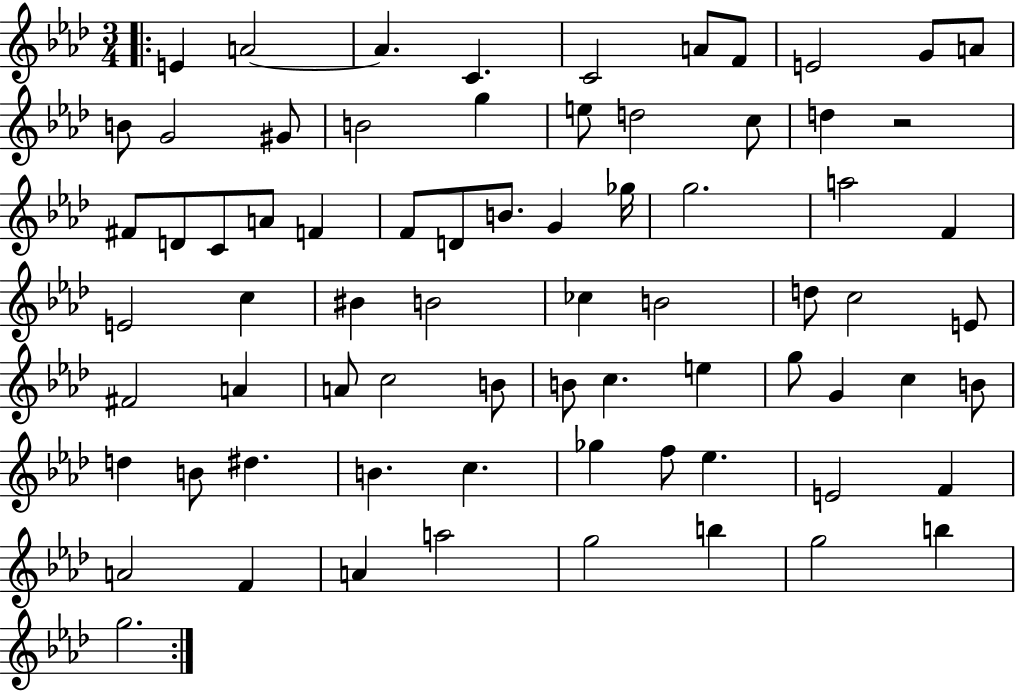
X:1
T:
M:3/4
L:1/8
K:Ab
|: =E2 =A4- | =A3 C3 | C4 =A F | =E4 G =A |
=B G4 ^G | =B4 g2 | =e =d4 c | =d2 z4 |
^F =D C =A =F2 | F =D =B3/2 G2 _g/2 | g6 | =a4 F2 |
=E4 c2 | ^B2 =B4 | _c2 =B4 | =d c4 =E |
^F4 =A2 | =A c4 =B | =B c3 =e2 | g G2 c2 =B |
=d2 =B ^d3 | =B3 c3 | _g2 f e3 | =E4 F2 |
=A4 F2 | =A2 =a4 | g4 =b2 | g4 =b2 |
g6 :|